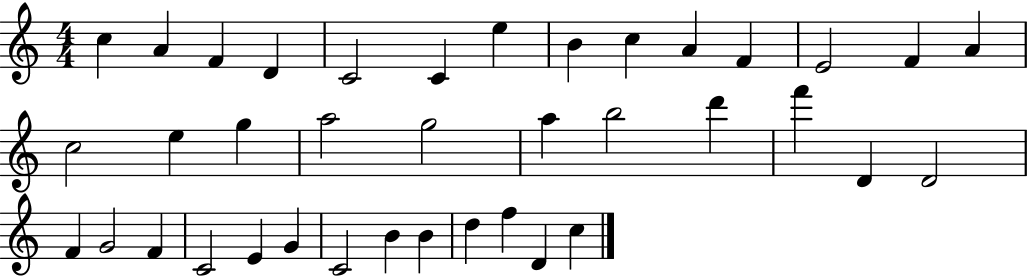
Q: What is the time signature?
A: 4/4